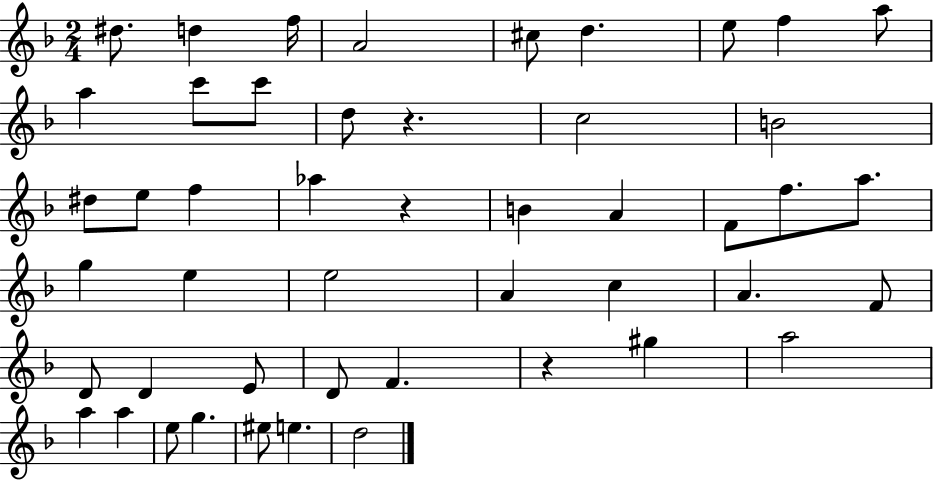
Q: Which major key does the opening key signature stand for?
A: F major